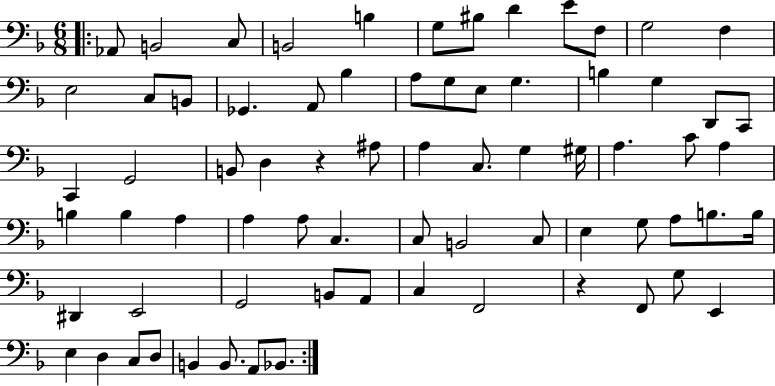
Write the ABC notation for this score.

X:1
T:
M:6/8
L:1/8
K:F clef=bass
|: _A,, =B,,4 C, | =B,,4 =B,2 | G, ^B, D2 E F, | G,4 F,2 |
E,4 C, =B,, | _G,,3 A,, B,2 | A, G, E, G,3 | =B,2 G,2 D,, C,, |
C,,2 G,,4 | =B,, D,2 z2 ^A, | A,2 C,3/2 G,2 ^G,/2 | A,3 C A,2 |
=B,2 =B,2 A,2 | A,2 A, C,3 | C, =B,,4 C, | E,2 G, A, =B,3/2 =B,/2 |
^D,,2 E,,4 | G,,4 =B,, A,, | C,2 F,,4 | z2 F,, G, E,,2 |
E,2 D,2 C, D, | =B,,2 =B,,3/2 A,, _B,,3/2 :|